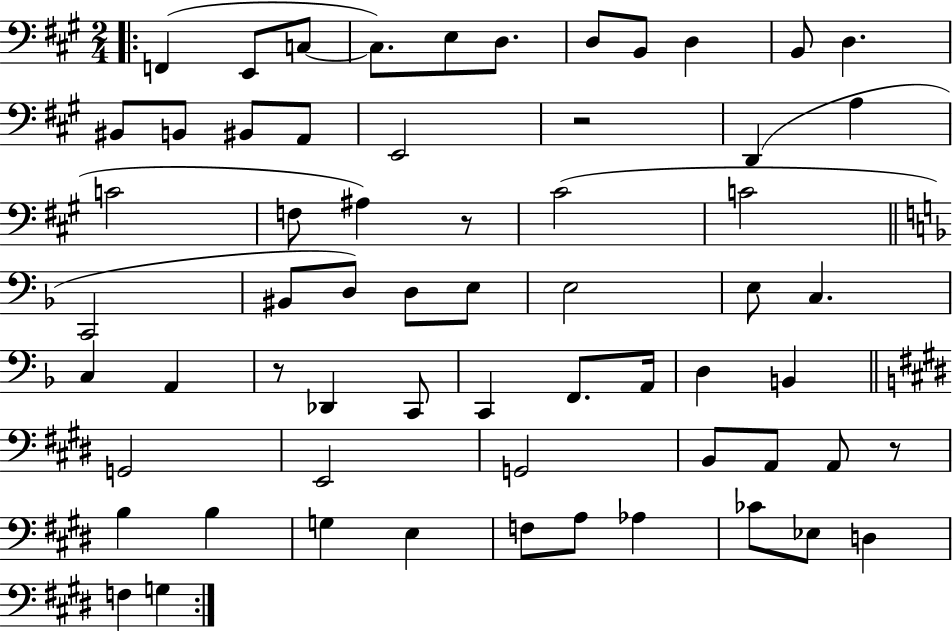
X:1
T:
M:2/4
L:1/8
K:A clef=bass
|: (=F,,2 E,, =C,- | =C,3/2) E, D,3/2 | D, B,, D,2 | B,, D,3 |
^B,, =B,, ^B,, A,, | E,,4 | z4 | (D,,2 A,2 |
=C4 | =F, ^A,2) z | (C4 | =C4 ||
K:F clef=bass
C,,4 | ^B,, D,) D, E, | E,4 | E, C,3 |
C,2 A,,2 | z _D,,2 C,, | C,,2 F,,3/2 A,,/2 | D,2 =B,,2 ||
K:E clef=bass
=G,,4 | E,,4 | =G,,4 | B,, A,, A,, z |
B,2 B,2 | =G,2 E,2 | =F, A, _A,2 | _C _E, =D,2 |
=F,2 =G,2 :|